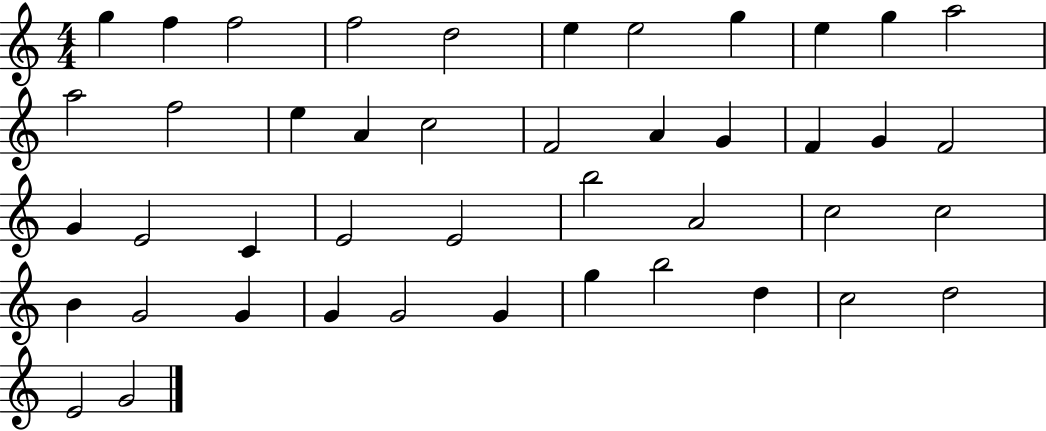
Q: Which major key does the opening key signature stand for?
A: C major